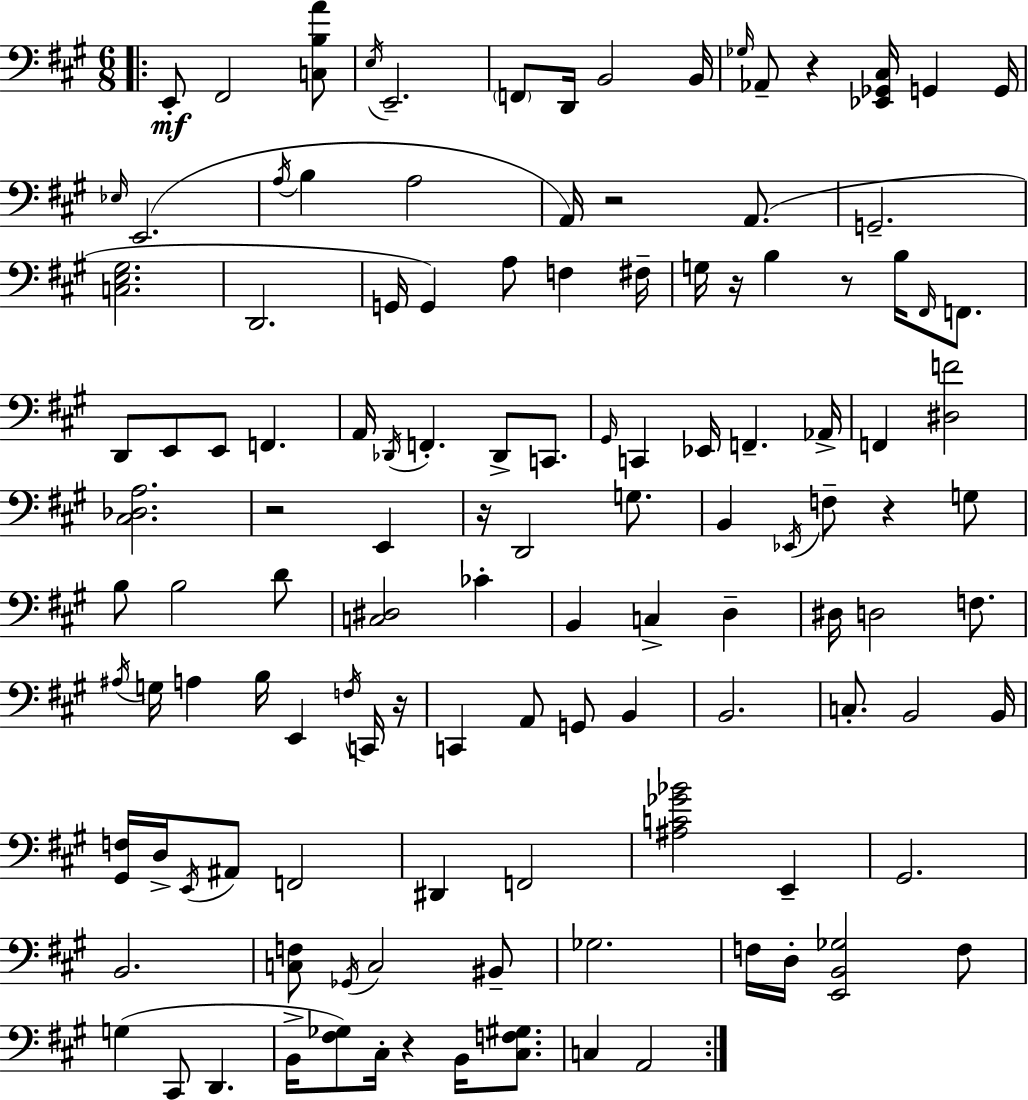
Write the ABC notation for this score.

X:1
T:
M:6/8
L:1/8
K:A clef=bass
|: !mf!.E,, F,,4 [=C,B,A] | {/E,/2} !tenuto!E,,6 | =F,, D,,/2 B,,4 B,,/2 | {_G,/2} !tenuto!_A,, z2 [_E,,_G,,C,]/2 =G,,2 =G,,/2 |
{_E,/2} (=E,,6 | {/A,/2} B,2 A,4 | A,,/2) z4 (A,,3/2 | !tenuto!=G,,6 |
[=C,E,G,]6 | D,,6 | =G,,/2 =G,,2) A, =F,2 !tenuto!^F,/2 | =G,/2 z/2 B,2 z B,/2 {F,,/2} =F,,3/2 |
D,, E,, E,, =F,,3 | A,,/2 {/_D,,/2} .=F,,3 !accent!_D,, =C,,3/2 | {G,,/2} =C,,2 _E,,/2 !tenuto!=F,,3 !accent!_A,,/2 | =F,,2 [^D,=F]4 |
[C,_D,A,]6 | z4 E,,2 | z/2 D,,4 =G,3/2 | B,,2 {/_E,,/2} !tenuto!=F, z2 =G, |
B, B,4 D | [=C,^D,]4 ._C2 | B,,2 !accent!=C,2 !tenuto!D,2 | ^D,/2 =D,4 =F,3/2 |
{/^A,/2} =G,/2 =A,2 B,/2 E,,2 {/=F,/2} =C,,/2 z/2 | =C,,2 A,, =G,, B,,2 | B,,6 | .=C,3/2 B,,4 B,,/2 |
[G,,=F,]/2 !accent!D,/2 {/E,,/2} ^A,, =F,,4 | ^D,,2 =F,,4 | [^A,=C_G_B]4 !tenuto!E,,2 | G,,6 |
B,,6 | [=C,=F,] {/_G,,/2} =C,4 !tenuto!^B,, | _G,6 | =F,/2 .D,/2 [E,,B,,_G,]4 =F, |
(=G,2 C,, D,,3 | !accent!B,,/2 [F,_G,]) .C,/2 z2 B,,/2 [C,=F,^G,]3/2 | =C,2 A,,4 :|